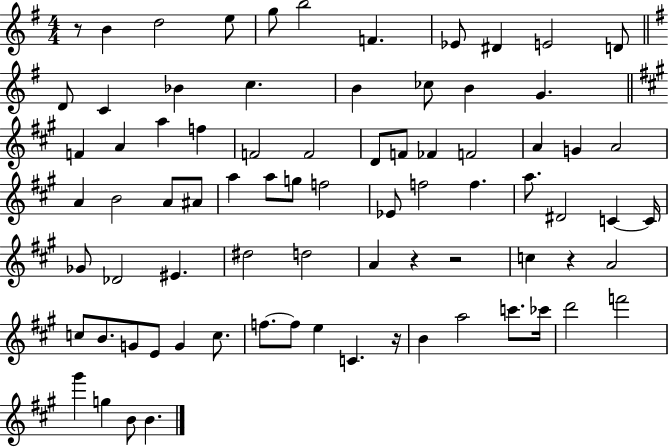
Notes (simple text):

R/e B4/q D5/h E5/e G5/e B5/h F4/q. Eb4/e D#4/q E4/h D4/e D4/e C4/q Bb4/q C5/q. B4/q Cb5/e B4/q G4/q. F4/q A4/q A5/q F5/q F4/h F4/h D4/e F4/e Fb4/q F4/h A4/q G4/q A4/h A4/q B4/h A4/e A#4/e A5/q A5/e G5/e F5/h Eb4/e F5/h F5/q. A5/e. D#4/h C4/q C4/s Gb4/e Db4/h E#4/q. D#5/h D5/h A4/q R/q R/h C5/q R/q A4/h C5/e B4/e. G4/e E4/e G4/q C5/e. F5/e. F5/e E5/q C4/q. R/s B4/q A5/h C6/e. Cb6/s D6/h F6/h G#6/q G5/q B4/e B4/q.